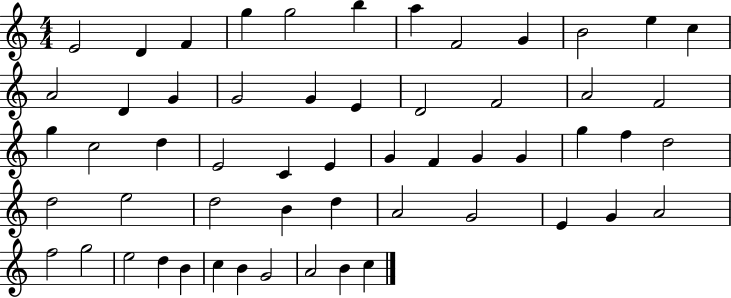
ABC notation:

X:1
T:
M:4/4
L:1/8
K:C
E4 D2 F2 | g2 g4 b2 | a2 F4 G2 | B4 e2 c2 |
A4 D2 G2 | G4 G2 E2 | D4 F4 | A4 F4 |
g2 c4 d2 | E4 C2 E2 | G2 F2 G2 G2 | g2 f2 d4 |
d4 e4 | d4 B2 d2 | A4 G4 | E2 G2 A4 |
f4 g4 | e4 d2 B2 | c2 B2 G4 | A4 B2 c2 |]